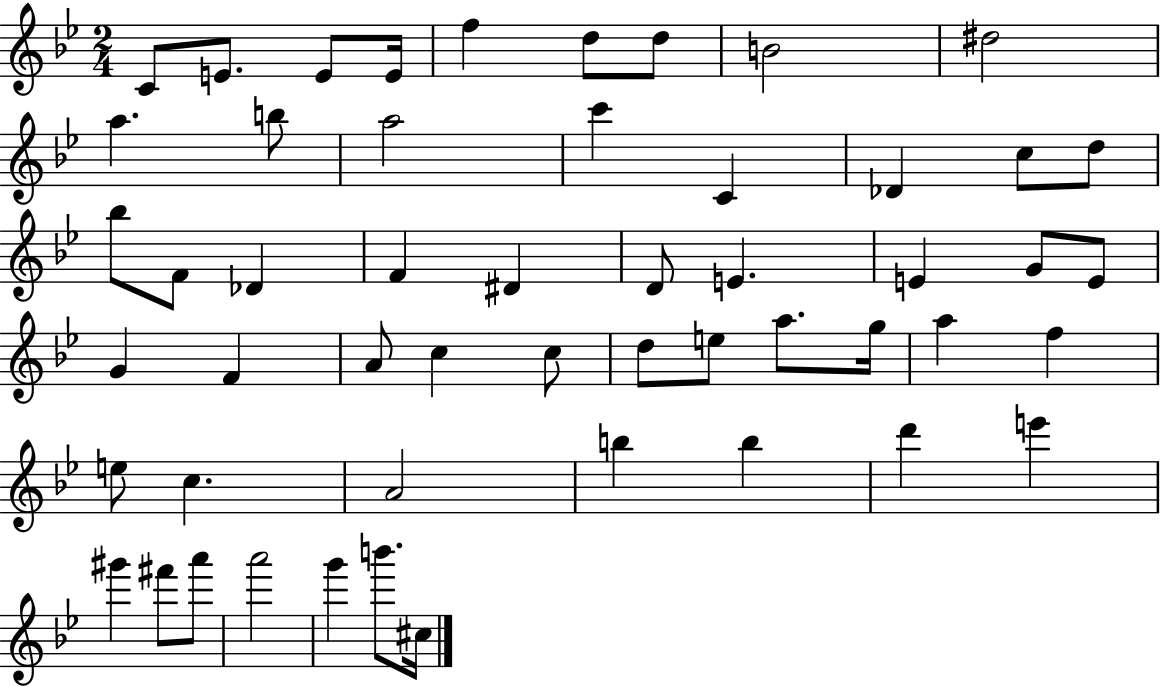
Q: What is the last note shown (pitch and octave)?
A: C#5